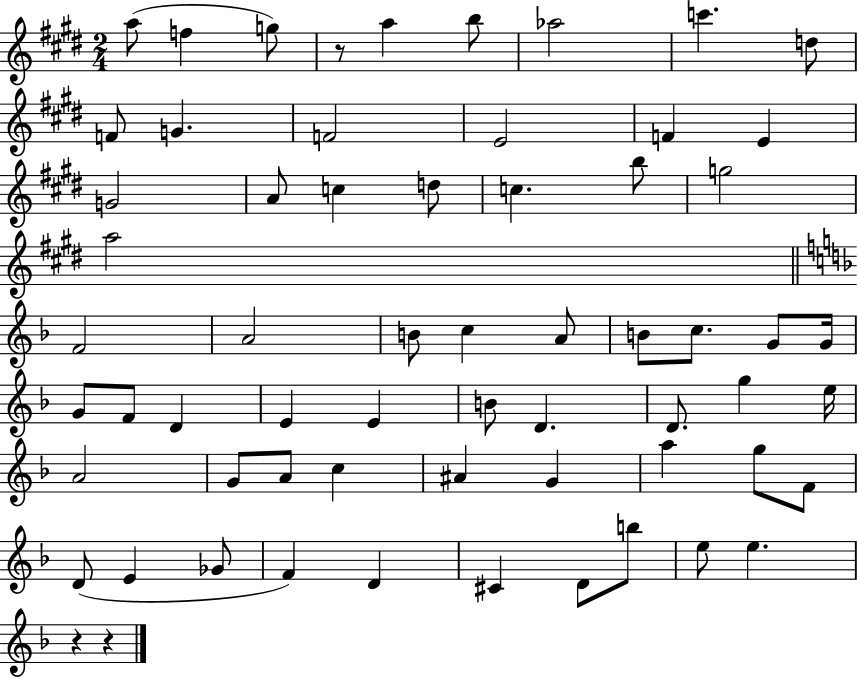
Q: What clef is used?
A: treble